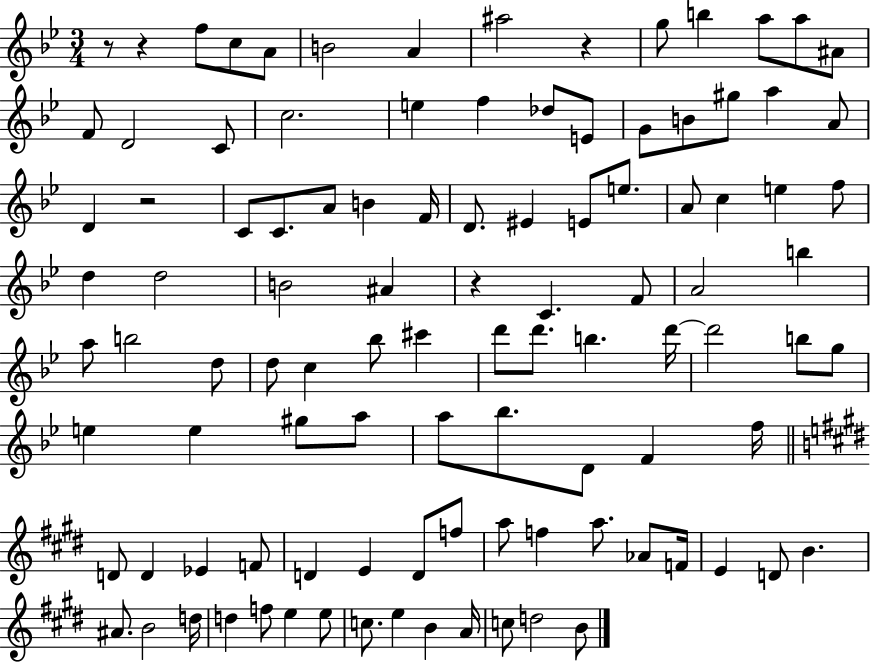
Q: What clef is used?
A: treble